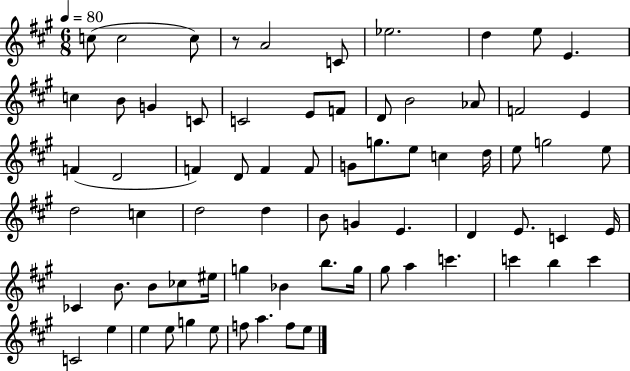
{
  \clef treble
  \numericTimeSignature
  \time 6/8
  \key a \major
  \tempo 4 = 80
  c''8( c''2 c''8) | r8 a'2 c'8 | ees''2. | d''4 e''8 e'4. | \break c''4 b'8 g'4 c'8 | c'2 e'8 f'8 | d'8 b'2 aes'8 | f'2 e'4 | \break f'4( d'2 | f'4) d'8 f'4 f'8 | g'8 g''8. e''8 c''4 d''16 | e''8 g''2 e''8 | \break d''2 c''4 | d''2 d''4 | b'8 g'4 e'4. | d'4 e'8. c'4 e'16 | \break ces'4 b'8. b'8 ces''8 eis''16 | g''4 bes'4 b''8. g''16 | gis''8 a''4 c'''4. | c'''4 b''4 c'''4 | \break c'2 e''4 | e''4 e''8 g''4 e''8 | f''8 a''4. f''8 e''8 | \bar "|."
}